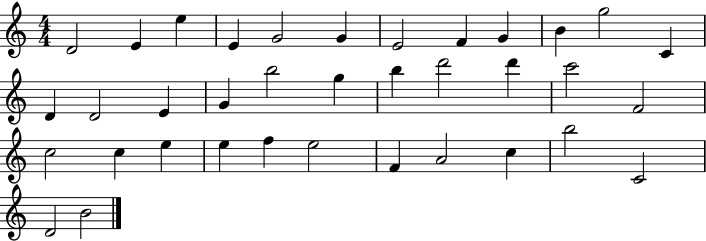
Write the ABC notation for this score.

X:1
T:
M:4/4
L:1/8
K:C
D4 E2 e2 | E2 G4 G2 | E4 F2 G2 | B2 g4 C2 |
D2 D4 E2 | G2 b4 g2 | b2 d'4 d'2 | c'4 F4 |
c4 c2 e2 | e2 f2 e4 | F2 A4 c2 | b4 C4 |
D4 B4 |]